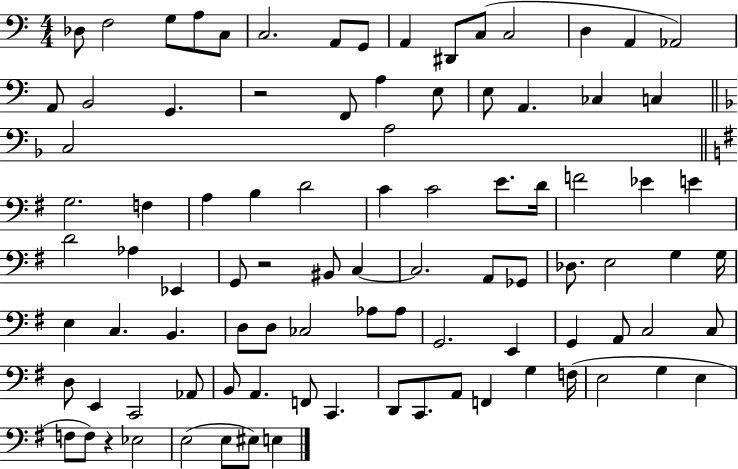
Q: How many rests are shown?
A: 3